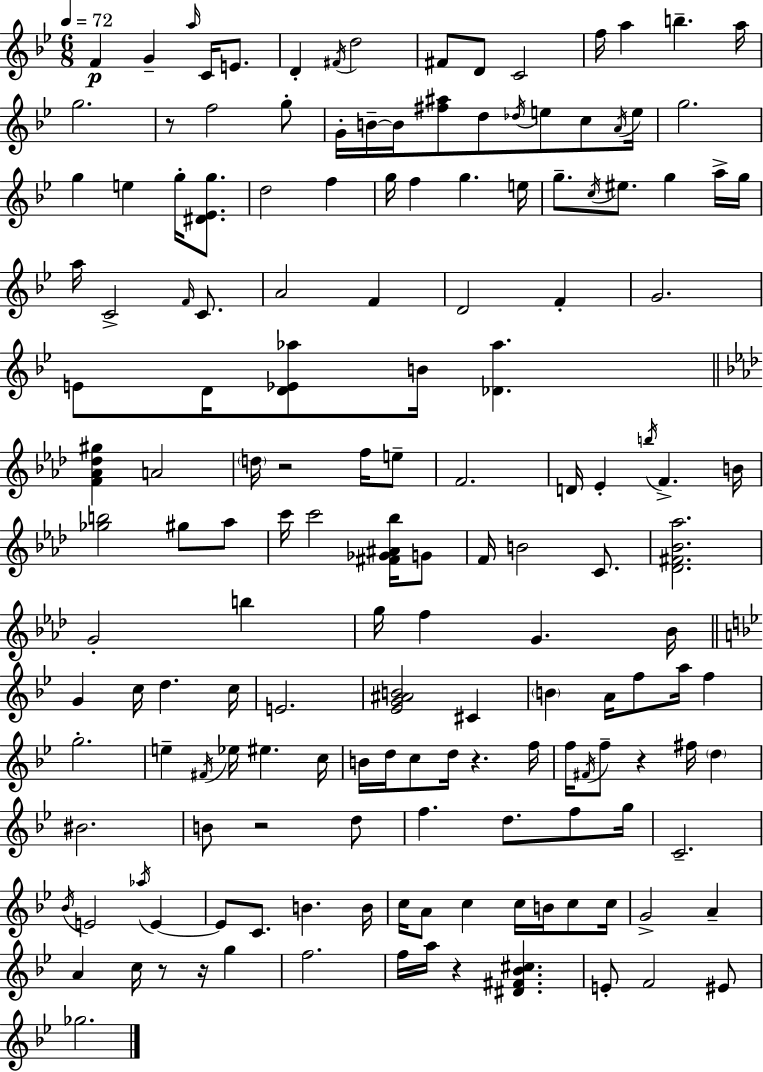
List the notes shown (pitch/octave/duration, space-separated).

F4/q G4/q {A5/s} C4/s E4/e. D4/q {F#4/s} D5/h F#4/e D4/e C4/h F5/s A5/q B5/q. A5/s G5/h. R/e F5/h G5/e G4/s B4/s B4/s [F#5,A#5]/e D5/e {Db5/s} E5/e C5/e {A4/s} E5/s G5/h. G5/q E5/q G5/s [D#4,Eb4,G5]/e. D5/h F5/q G5/s F5/q G5/q. E5/s G5/e. {C5/s} E#5/e. G5/q A5/s G5/s A5/s C4/h {F4/s} C4/e. A4/h F4/q D4/h F4/q G4/h. E4/e D4/s [D4,Eb4,Ab5]/e B4/s [Db4,Ab5]/q. [F4,Ab4,Db5,G#5]/q A4/h D5/s R/h F5/s E5/e F4/h. D4/s Eb4/q {B5/s} F4/q. B4/s [Gb5,B5]/h G#5/e Ab5/e C6/s C6/h [F#4,Gb4,A#4,Bb5]/s G4/e F4/s B4/h C4/e. [Db4,F#4,Bb4,Ab5]/h. G4/h B5/q G5/s F5/q G4/q. Bb4/s G4/q C5/s D5/q. C5/s E4/h. [Eb4,G4,A#4,B4]/h C#4/q B4/q A4/s F5/e A5/s F5/q G5/h. E5/q {F#4/s} Eb5/s E#5/q. C5/s B4/s D5/s C5/e D5/s R/q. F5/s F5/s {F#4/s} F5/e R/q F#5/s D5/q B#4/h. B4/e R/h D5/e F5/q. D5/e. F5/e G5/s C4/h. {Bb4/s} E4/h {Ab5/s} E4/q E4/e C4/e. B4/q. B4/s C5/s A4/e C5/q C5/s B4/s C5/e C5/s G4/h A4/q A4/q C5/s R/e R/s G5/q F5/h. F5/s A5/s R/q [D#4,F#4,Bb4,C#5]/q. E4/e F4/h E#4/e Gb5/h.